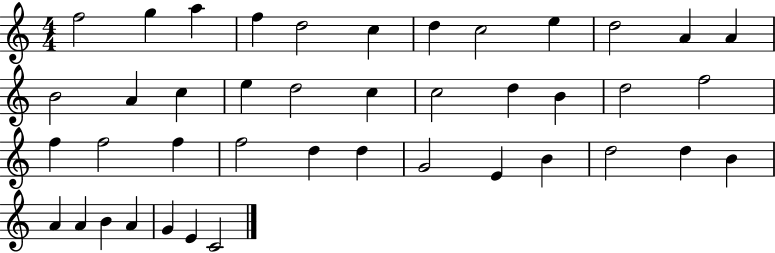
{
  \clef treble
  \numericTimeSignature
  \time 4/4
  \key c \major
  f''2 g''4 a''4 | f''4 d''2 c''4 | d''4 c''2 e''4 | d''2 a'4 a'4 | \break b'2 a'4 c''4 | e''4 d''2 c''4 | c''2 d''4 b'4 | d''2 f''2 | \break f''4 f''2 f''4 | f''2 d''4 d''4 | g'2 e'4 b'4 | d''2 d''4 b'4 | \break a'4 a'4 b'4 a'4 | g'4 e'4 c'2 | \bar "|."
}